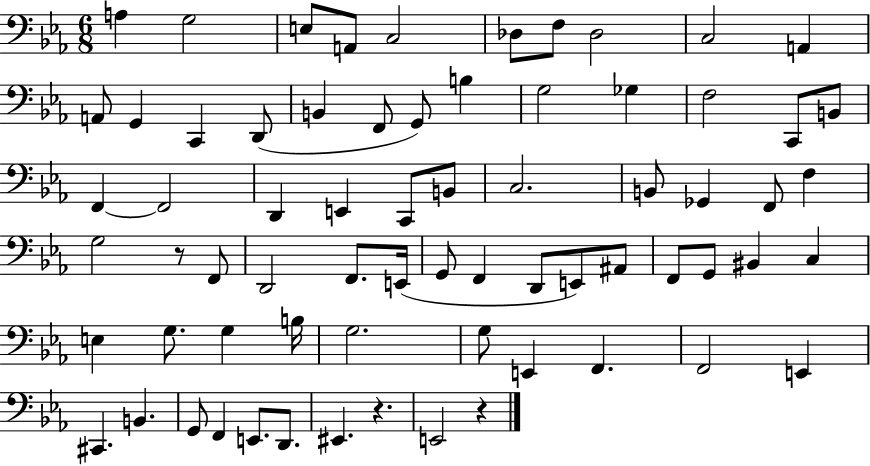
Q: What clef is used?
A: bass